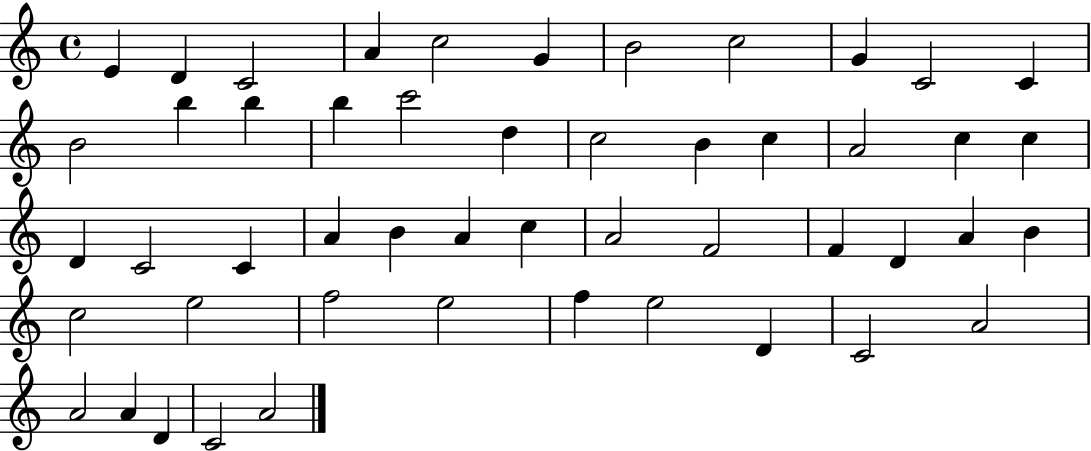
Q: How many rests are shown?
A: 0